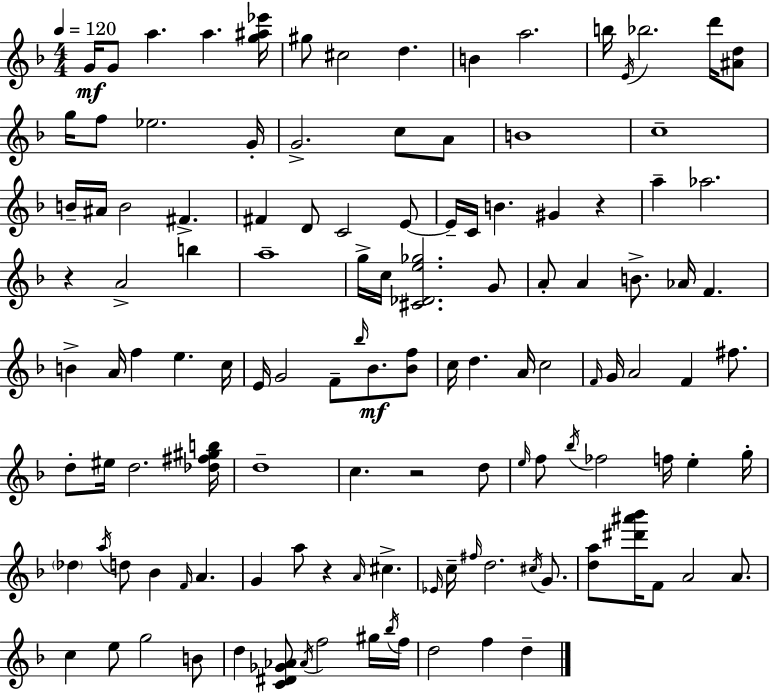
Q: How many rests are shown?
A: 4